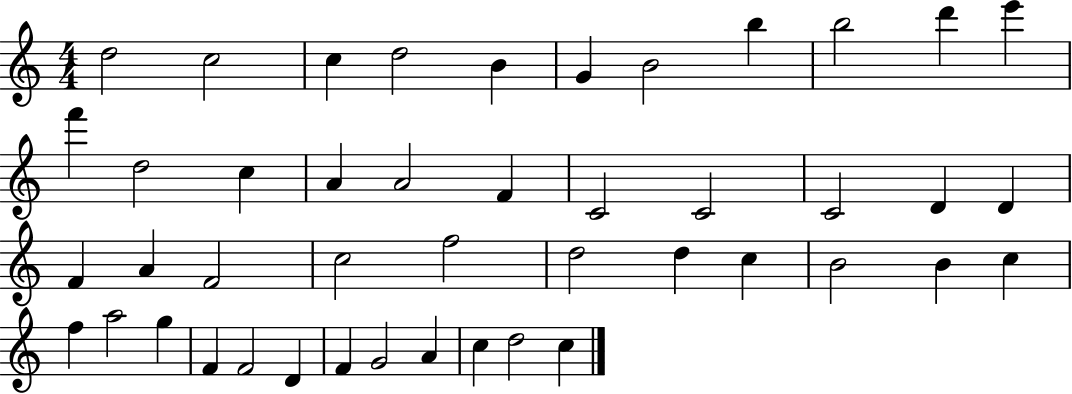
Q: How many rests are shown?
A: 0